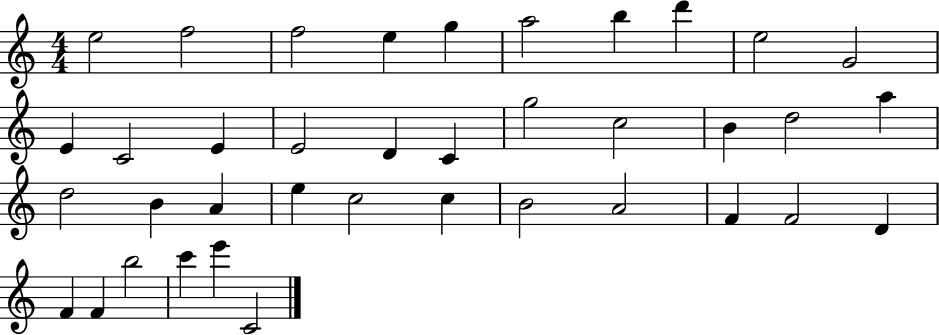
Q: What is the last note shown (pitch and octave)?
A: C4